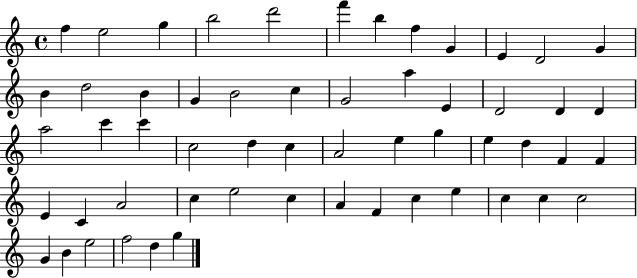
F5/q E5/h G5/q B5/h D6/h F6/q B5/q F5/q G4/q E4/q D4/h G4/q B4/q D5/h B4/q G4/q B4/h C5/q G4/h A5/q E4/q D4/h D4/q D4/q A5/h C6/q C6/q C5/h D5/q C5/q A4/h E5/q G5/q E5/q D5/q F4/q F4/q E4/q C4/q A4/h C5/q E5/h C5/q A4/q F4/q C5/q E5/q C5/q C5/q C5/h G4/q B4/q E5/h F5/h D5/q G5/q